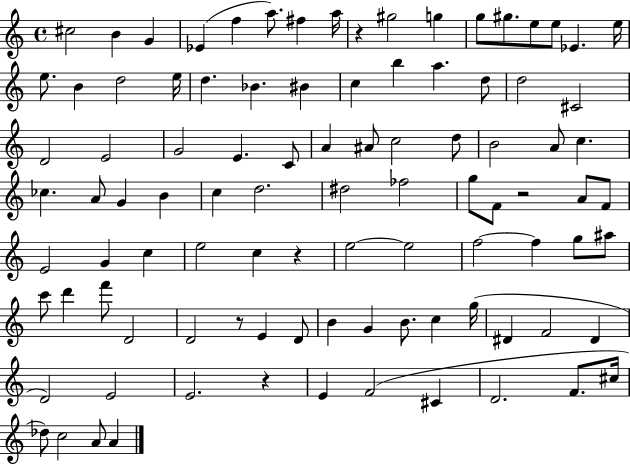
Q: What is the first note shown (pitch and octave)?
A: C#5